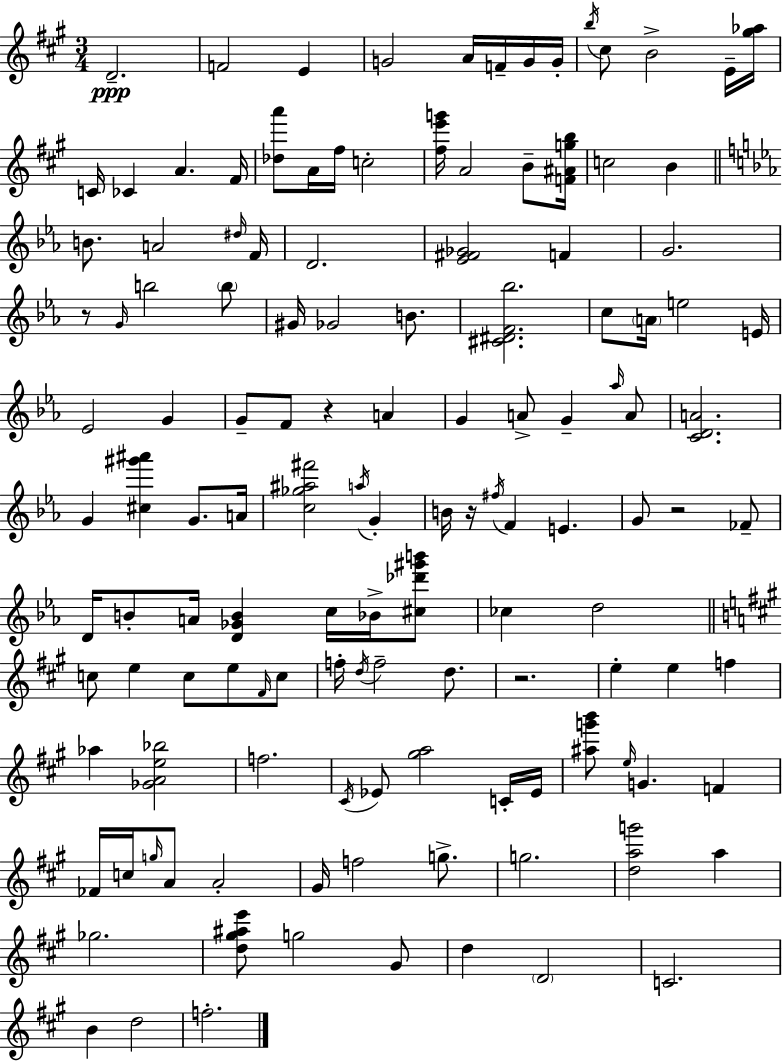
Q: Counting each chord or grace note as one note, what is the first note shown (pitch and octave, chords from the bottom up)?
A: D4